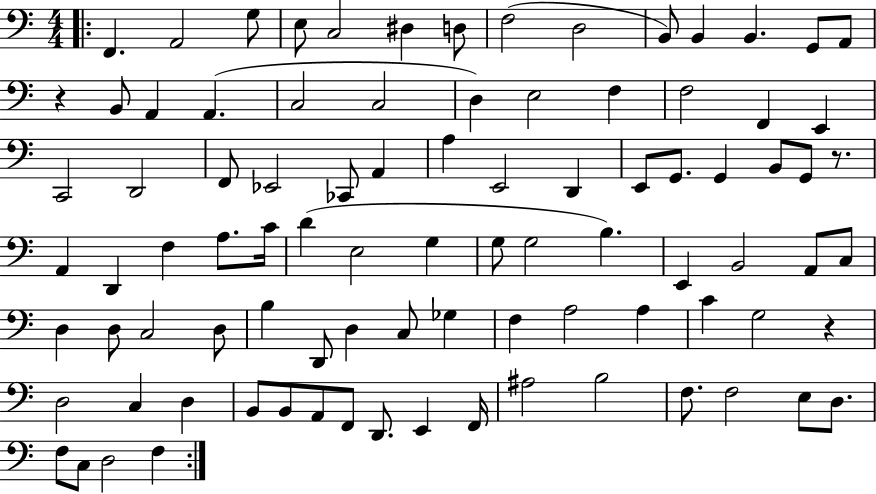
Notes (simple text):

F2/q. A2/h G3/e E3/e C3/h D#3/q D3/e F3/h D3/h B2/e B2/q B2/q. G2/e A2/e R/q B2/e A2/q A2/q. C3/h C3/h D3/q E3/h F3/q F3/h F2/q E2/q C2/h D2/h F2/e Eb2/h Cb2/e A2/q A3/q E2/h D2/q E2/e G2/e. G2/q B2/e G2/e R/e. A2/q D2/q F3/q A3/e. C4/s D4/q E3/h G3/q G3/e G3/h B3/q. E2/q B2/h A2/e C3/e D3/q D3/e C3/h D3/e B3/q D2/e D3/q C3/e Gb3/q F3/q A3/h A3/q C4/q G3/h R/q D3/h C3/q D3/q B2/e B2/e A2/e F2/e D2/e. E2/q F2/s A#3/h B3/h F3/e. F3/h E3/e D3/e. F3/e C3/e D3/h F3/q